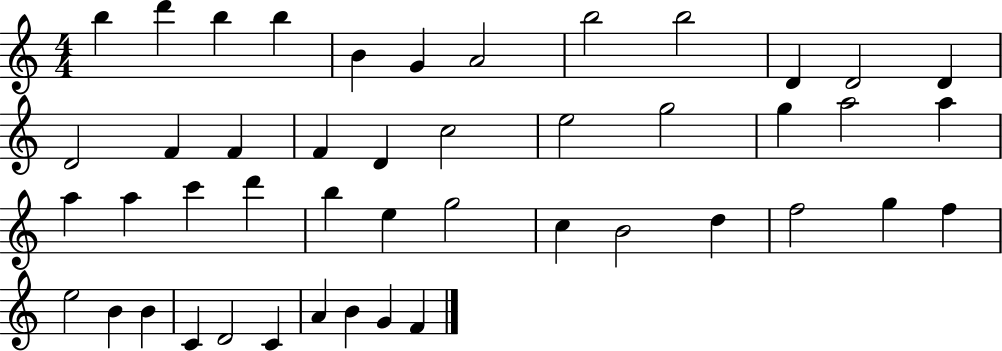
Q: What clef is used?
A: treble